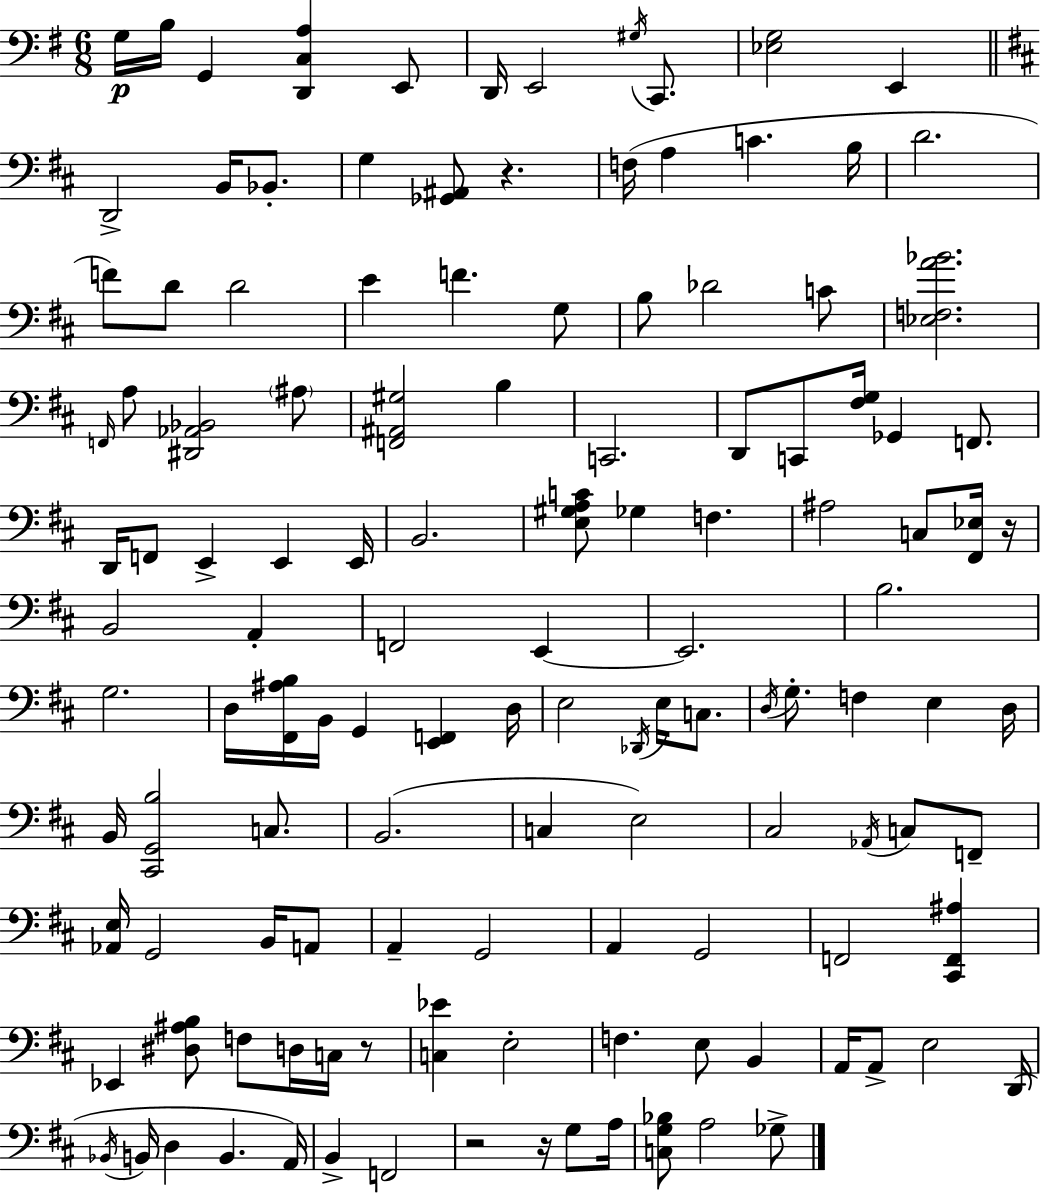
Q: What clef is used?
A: bass